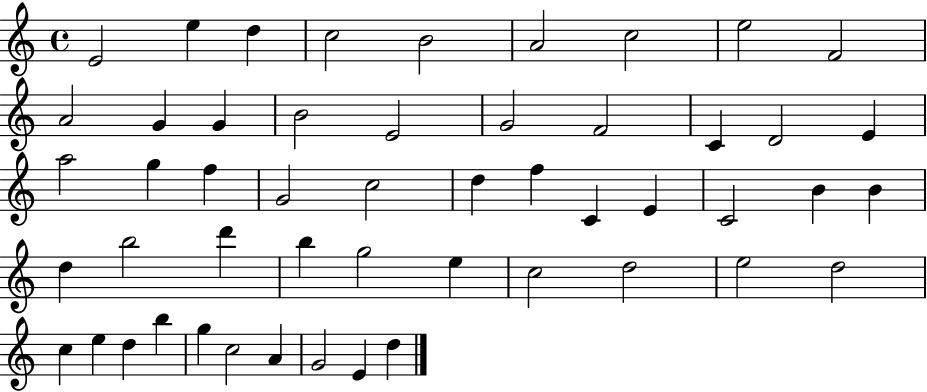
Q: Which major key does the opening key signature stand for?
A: C major